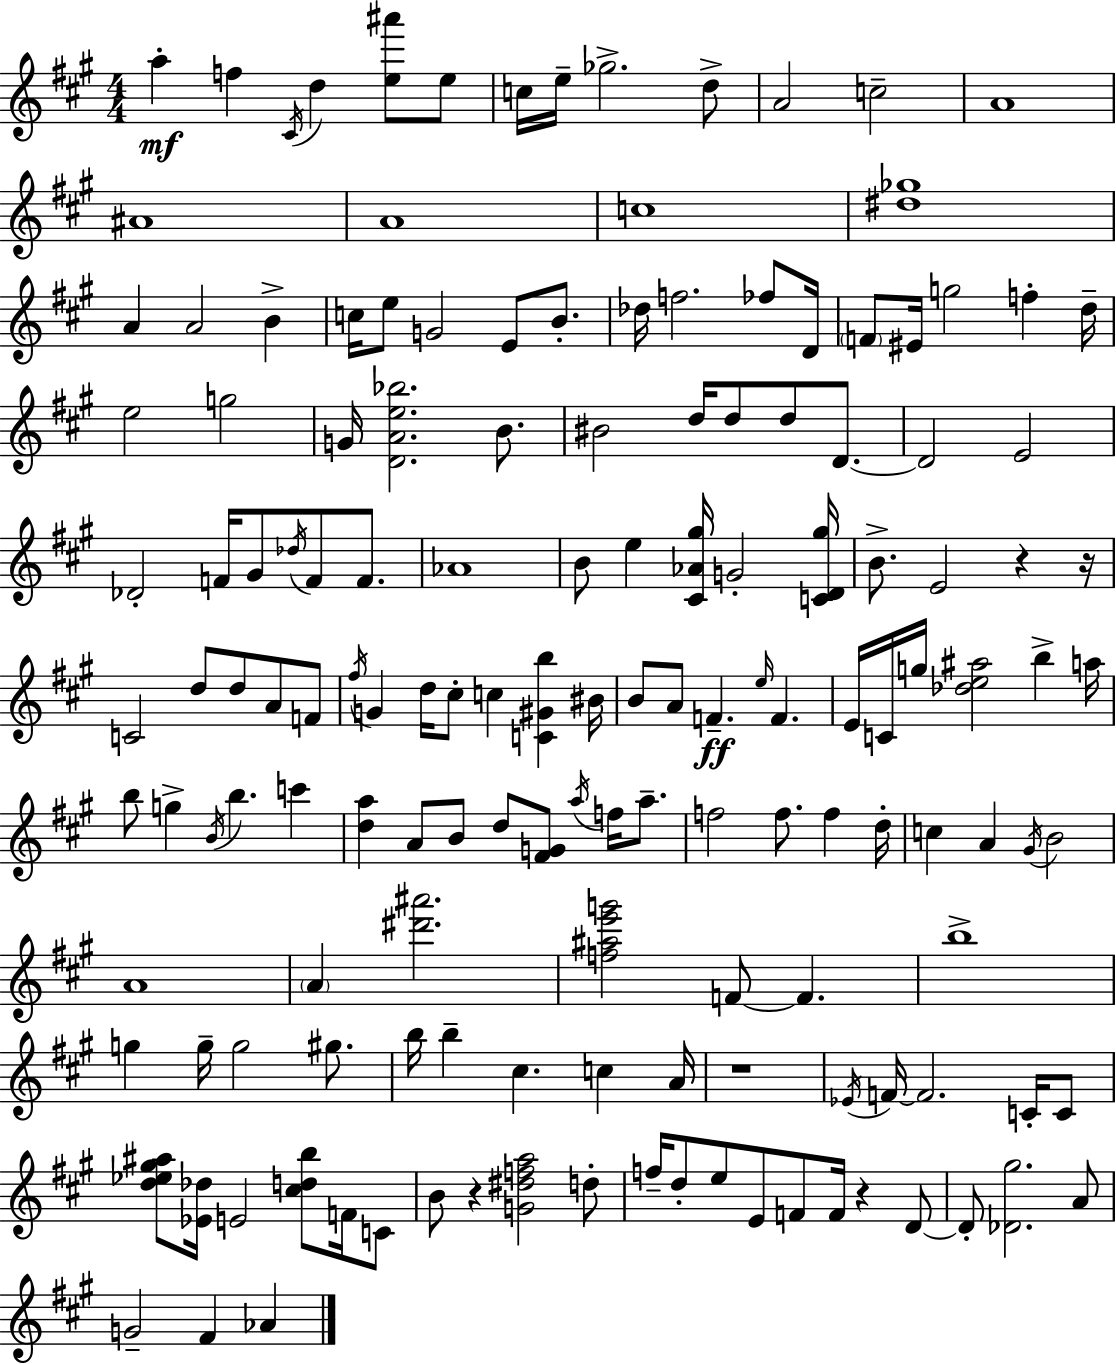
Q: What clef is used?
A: treble